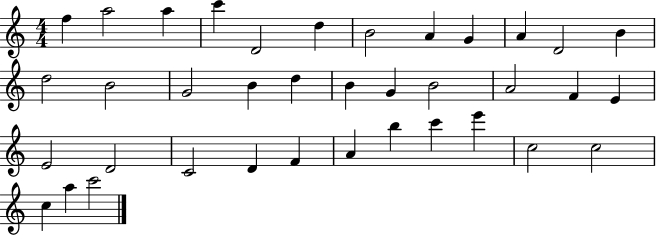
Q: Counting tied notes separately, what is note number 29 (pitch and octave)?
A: A4